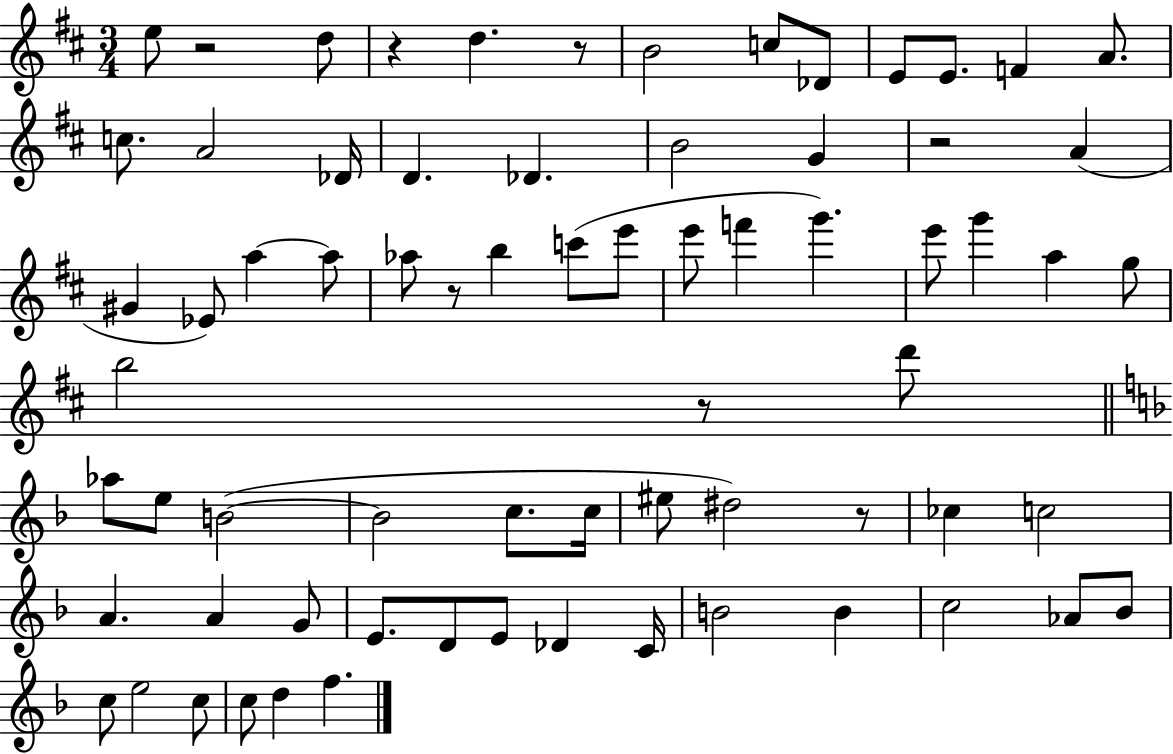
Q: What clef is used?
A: treble